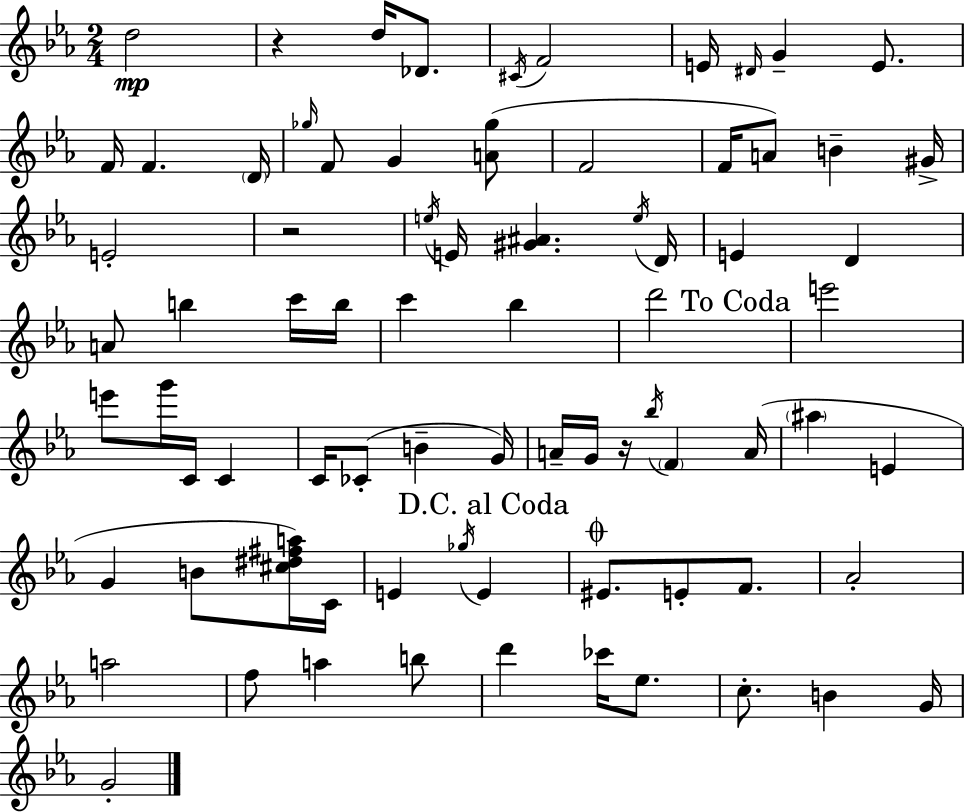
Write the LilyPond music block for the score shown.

{
  \clef treble
  \numericTimeSignature
  \time 2/4
  \key c \minor
  d''2\mp | r4 d''16 des'8. | \acciaccatura { cis'16 } f'2 | e'16 \grace { dis'16 } g'4-- e'8. | \break f'16 f'4. \parenthesize d'16 | \grace { ges''16 } f'8 g'4 <a' ges''>8( | f'2 | f'16 a'8) b'4-- gis'16-> | \break e'2-. | r2 | \acciaccatura { e''16 } e'16 <gis' ais'>4. \acciaccatura { e''16 } d'16 | e'4 d'4 | \break a'8 b''4 c'''16 b''16 | c'''4 bes''4 | d'''2 | \once \override Score.RehearsalMark.break-visibility = #begin-of-line-invisible \once \override Score.RehearsalMark.self-alignment-X = #RIGHT \mark "To Coda" e'''2 | \break e'''8 g'''16 c'16 c'4 | c'16 ces'8-.( b'4-- g'16) | a'16-- g'16 r16 \acciaccatura { bes''16 } \parenthesize f'4 a'16( | \parenthesize ais''4 e'4 | \break g'4 b'8 <cis'' dis'' fis'' a''>16) c'16 | e'4 \acciaccatura { ges''16 } e'4 | \once \override Score.RehearsalMark.break-visibility = #begin-of-line-invisible \once \override Score.RehearsalMark.self-alignment-X = #RIGHT \mark "D.C. al Coda" <>^\markup { \musicglyph "scripts.coda" } eis'8. e'8-. f'8. | aes'2-. | \break a''2 | f''8 a''4 b''8 | d'''4 ces'''16 ees''8. | c''8.-. b'4 g'16 | \break g'2-. | \bar "|."
}